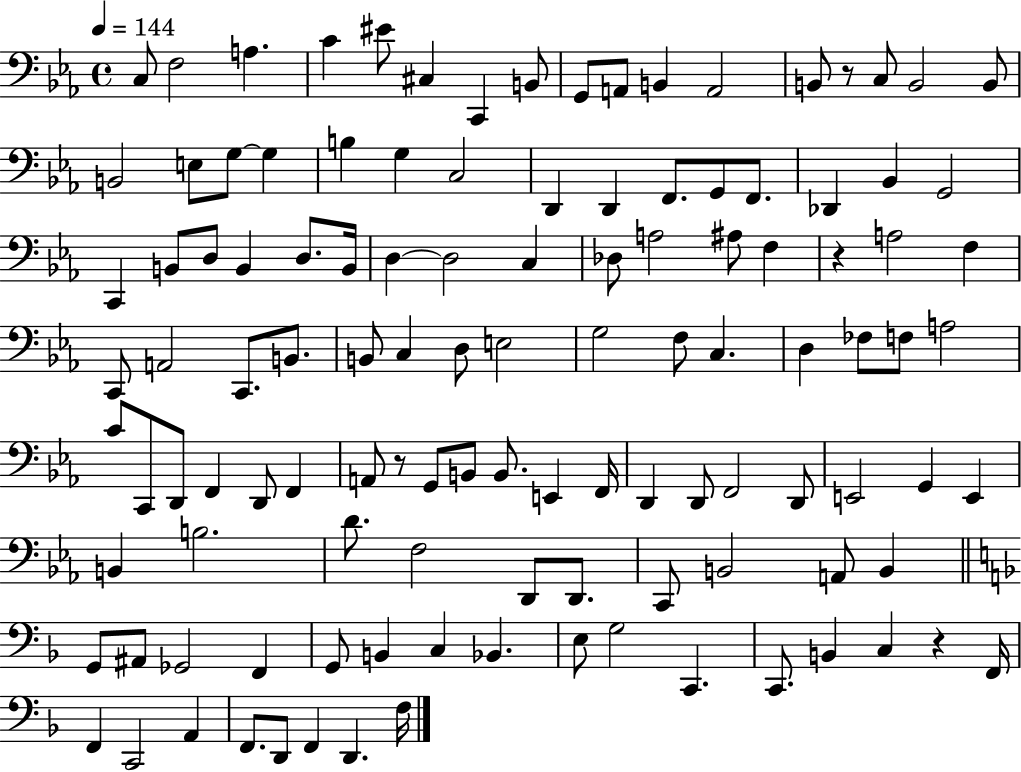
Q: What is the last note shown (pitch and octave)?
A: F3